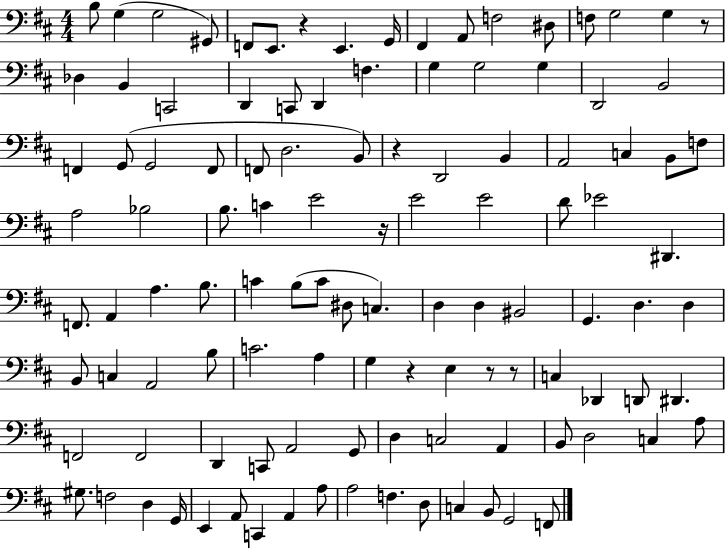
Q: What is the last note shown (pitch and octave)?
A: F2